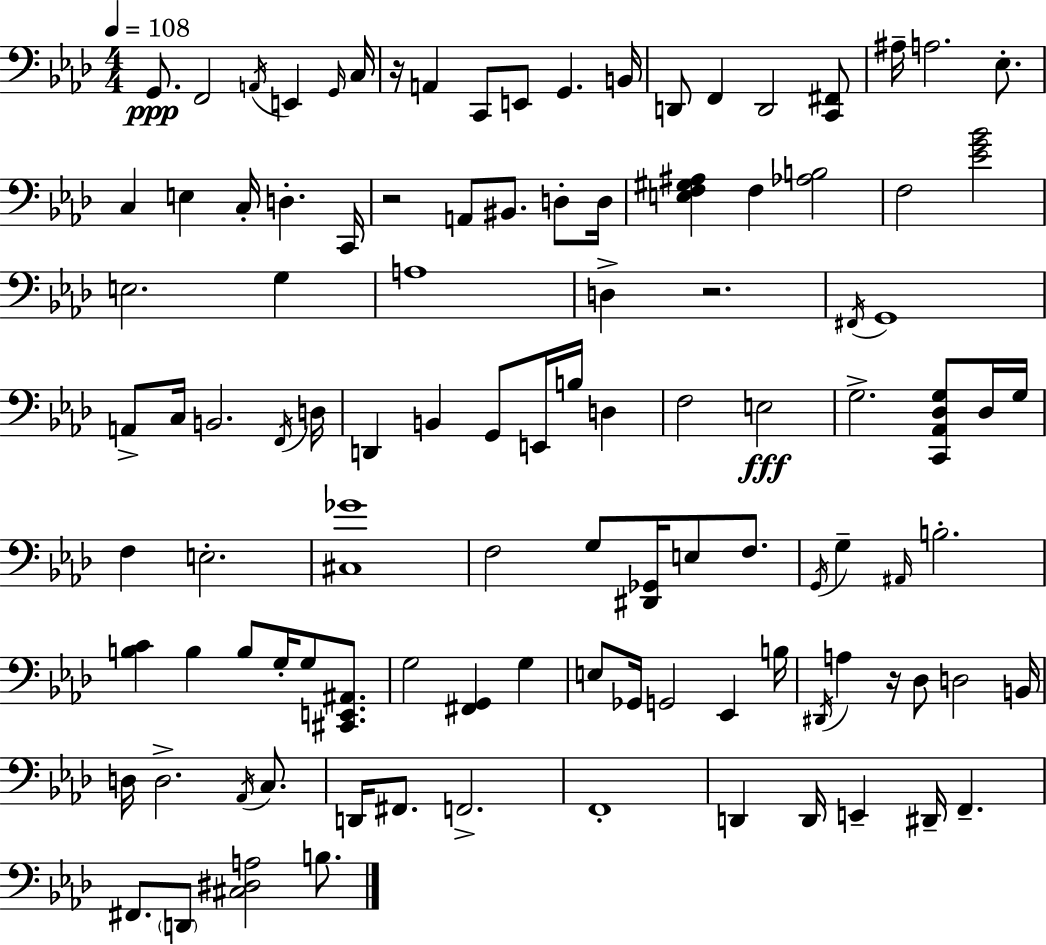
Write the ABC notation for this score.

X:1
T:
M:4/4
L:1/8
Q:1/4=108
K:Fm clef=bass
!ppp!G,,3/2 F,,4 {/=A,,/2} =E,,2 {G,,/2} C,/2 | z/2 =A,,2 C,, =E,, G,,3 =B,,/2 | =D,, F,,2 =D,,4 [C,,^F,,] | !tenuto!^A,/2 =A,6 .E,3/2 |
C,2 =E,2 .C,/2 .=D,3 C,,/2 | z4 =A,, ^B,,3/2 .=D, =D,/2 | [=E,F,^G,^A,]2 F,2 [_A,=B,]4 | F,4 [EGB]4 |
=E,6 G,2 | =A,8 | !accent!=D,2 z6 | {/^F,,/2} G,,8 |
!accent!=A,, C,/2 =B,,6 {/F,,/2} =D,/2 | =D,,2 =B,,2 G,, =E,,/2 =B,/2 =D,2 | F,4 !fff!=E,4 | !accent!G,6 [C,,A,,D,G,] D,/2 G,/2 |
F,2 .=E,6 | [^C,_G]8 | F,4 G, [^D,,_G,,]/2 =E, F,3/2 | {/G,,/2} !tenuto!G,2 {^A,,/2} .=B,6 |
[=B,C]2 =B,2 =B, .G,/2 G, [^C,,=E,,^A,,]3/2 | G,4 [^F,,G,,]2 G,2 | =E, _G,,/2 =G,,4 _E,,2 =B,/2 | {/^D,,/2} =A,2 z/2 _D, =D,4 =B,,/2 |
=D,/2 !accent!=D,6 {/A,,/2} C,3/2 | =D,,/2 ^F,,3/2 !accent!=F,,6 | .F,,8 | =D,,2 =D,,/2 !tenuto!=E,,2 !tenuto!^D,,/2 !tenuto!F,,3 |
^F,,3/2 =D,, [^C,^D,=A,]4 =B,3/2 |]